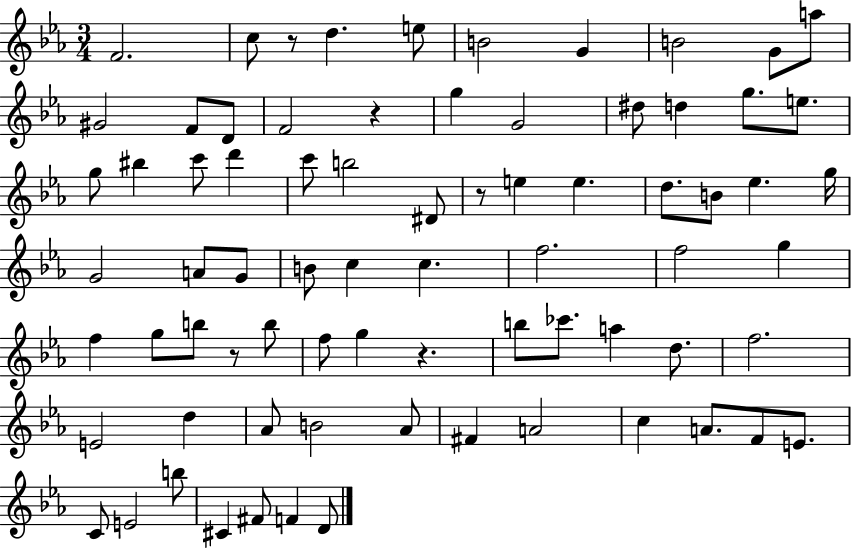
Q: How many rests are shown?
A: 5